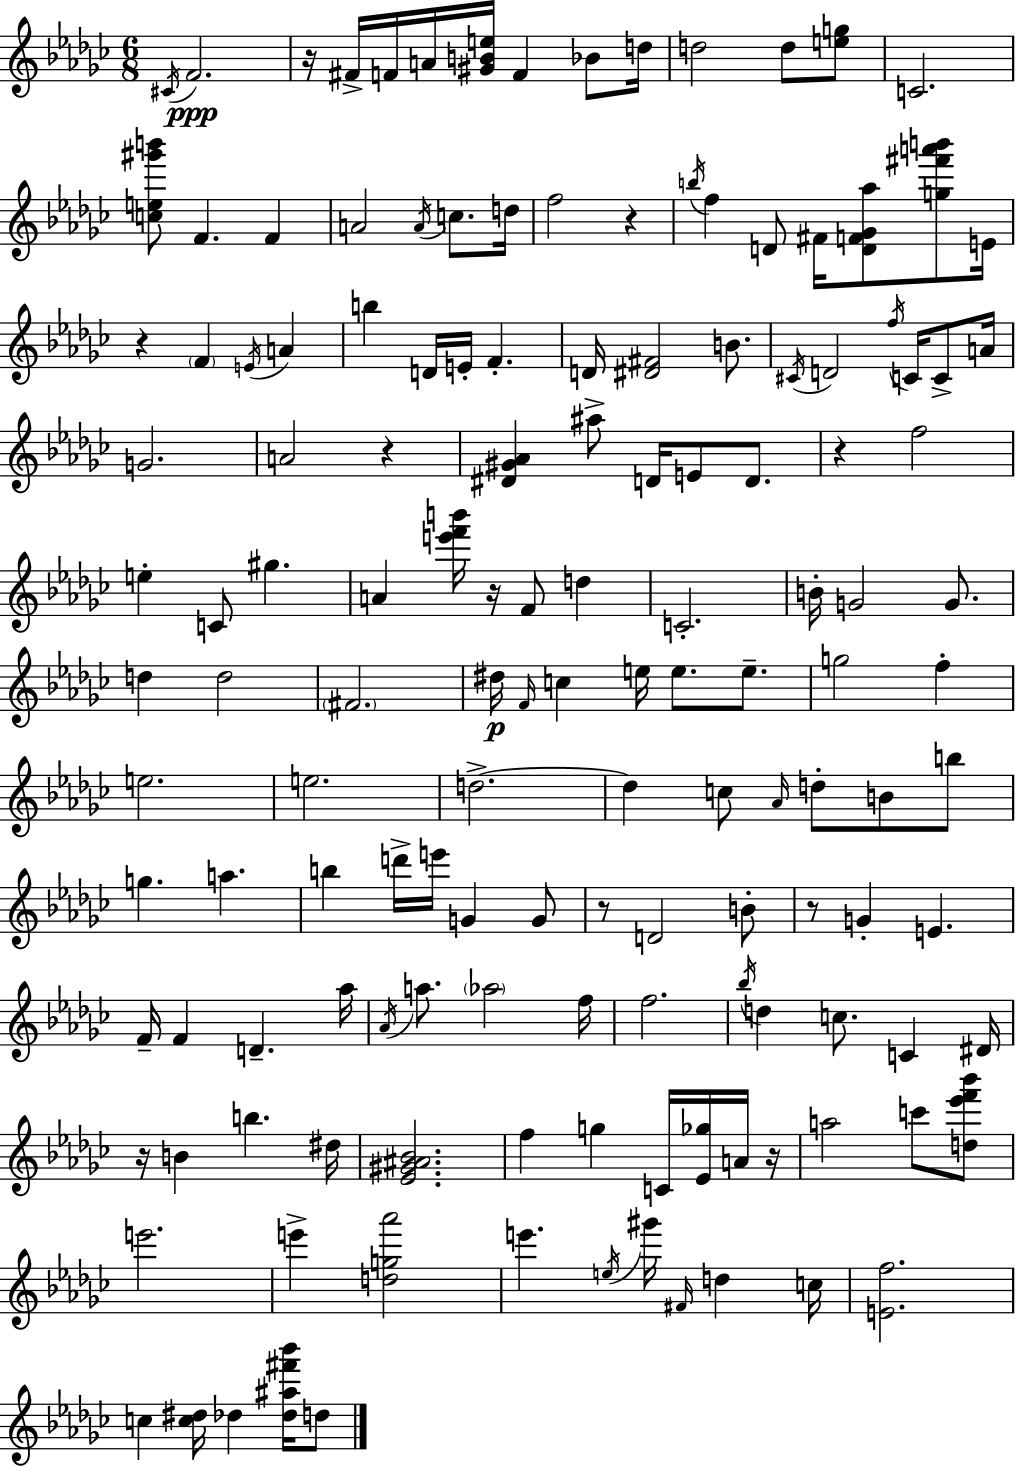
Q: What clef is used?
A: treble